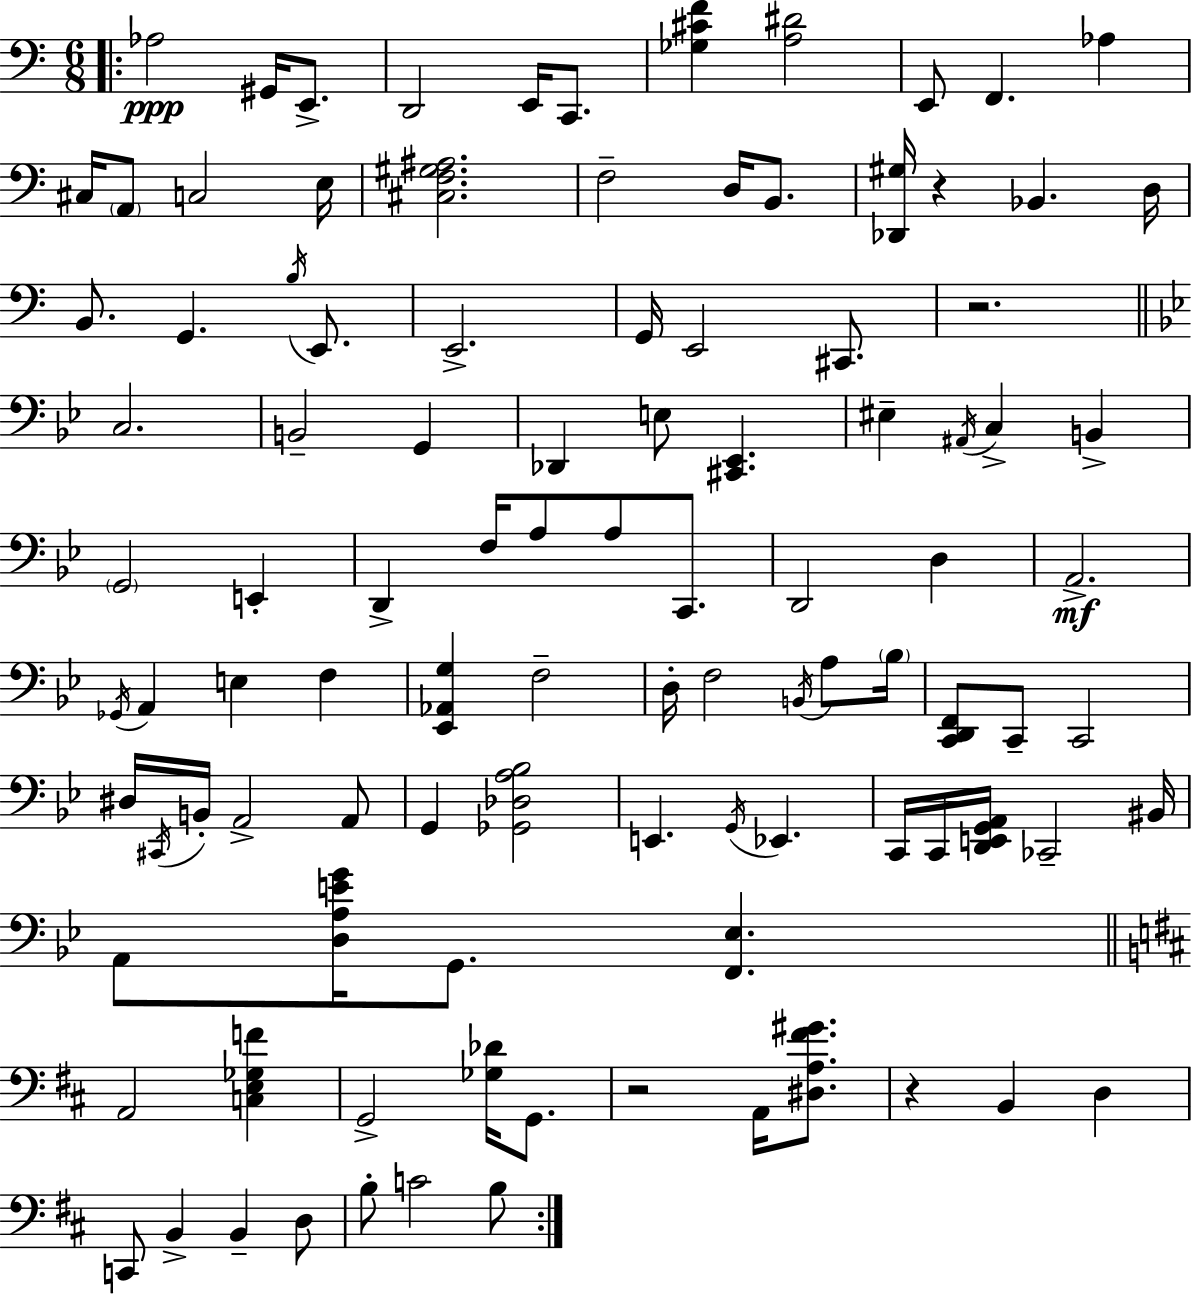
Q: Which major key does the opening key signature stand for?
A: C major